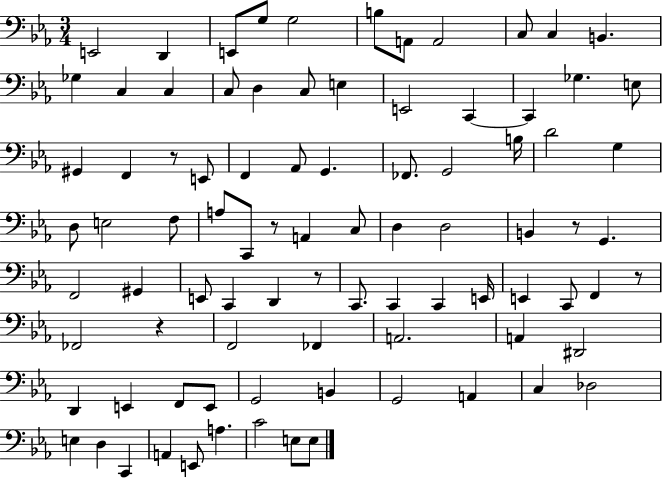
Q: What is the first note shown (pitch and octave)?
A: E2